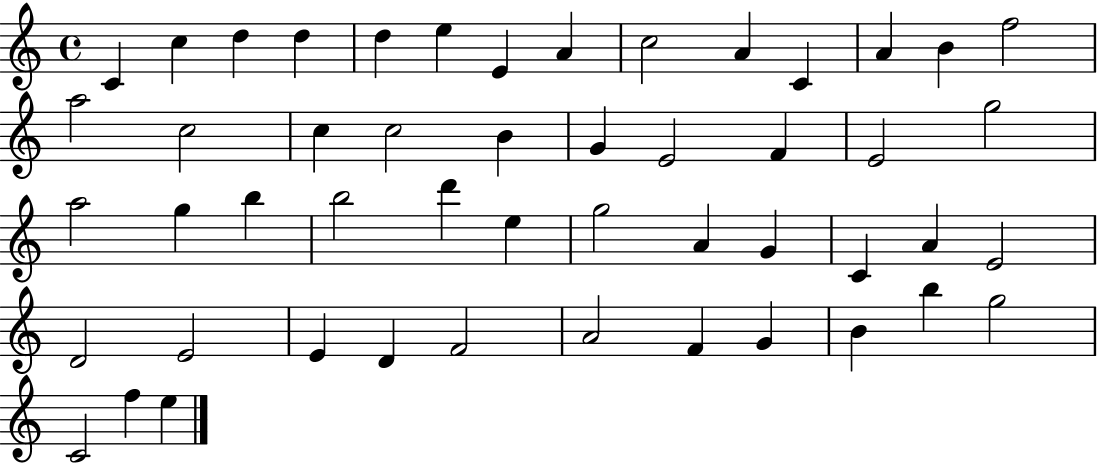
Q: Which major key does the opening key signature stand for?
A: C major